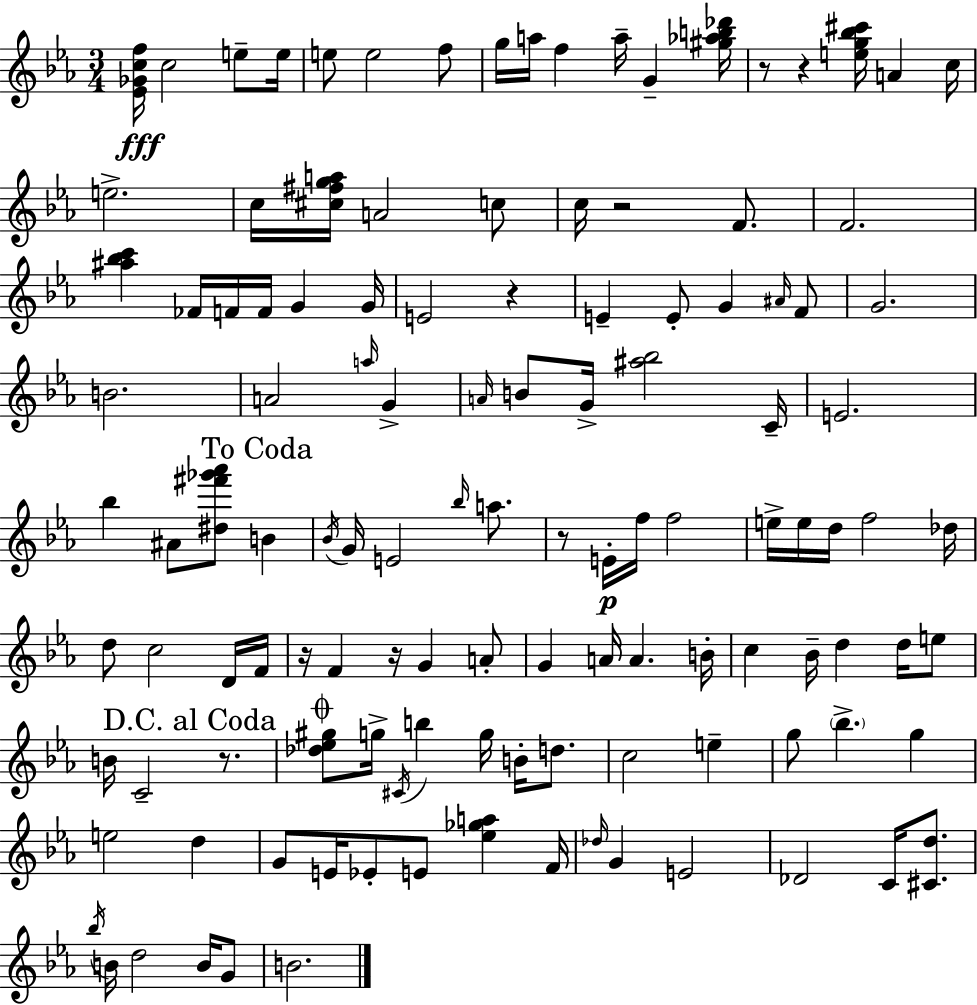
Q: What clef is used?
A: treble